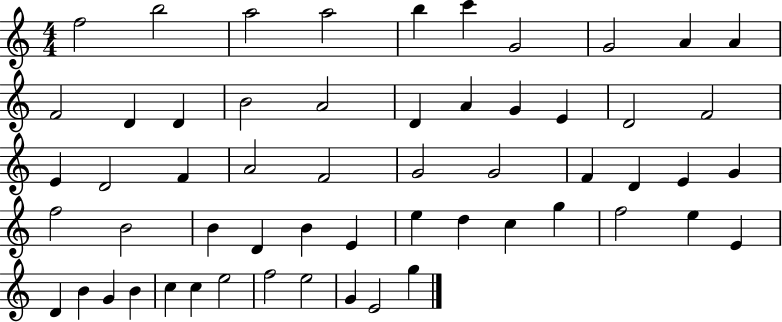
F5/h B5/h A5/h A5/h B5/q C6/q G4/h G4/h A4/q A4/q F4/h D4/q D4/q B4/h A4/h D4/q A4/q G4/q E4/q D4/h F4/h E4/q D4/h F4/q A4/h F4/h G4/h G4/h F4/q D4/q E4/q G4/q F5/h B4/h B4/q D4/q B4/q E4/q E5/q D5/q C5/q G5/q F5/h E5/q E4/q D4/q B4/q G4/q B4/q C5/q C5/q E5/h F5/h E5/h G4/q E4/h G5/q